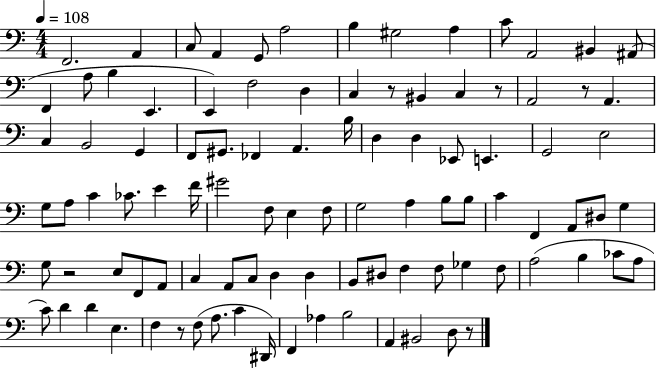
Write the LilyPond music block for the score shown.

{
  \clef bass
  \numericTimeSignature
  \time 4/4
  \key c \major
  \tempo 4 = 108
  f,2. a,4 | c8 a,4 g,8 a2 | b4 gis2 a4 | c'8 a,2 bis,4 ais,8( | \break f,4 a8 b4 e,4. | e,4) f2 d4 | c4 r8 bis,4 c4 r8 | a,2 r8 a,4. | \break c4 b,2 g,4 | f,8 gis,8. fes,4 a,4. b16 | d4 d4 ees,8 e,4. | g,2 e2 | \break g8 a8 c'4 ces'8. e'4 f'16 | gis'2 f8 e4 f8 | g2 a4 b8 b8 | c'4 f,4 a,8 dis8 g4 | \break g8 r2 e8 f,8 a,8 | c4 a,8 c8 d4 d4 | b,8 dis8 f4 f8 ges4 f8 | a2( b4 ces'8 a8 | \break c'8) d'4 d'4 e4. | f4 r8 f8( a8. c'4 dis,16) | f,4 aes4 b2 | a,4 bis,2 d8 r8 | \break \bar "|."
}